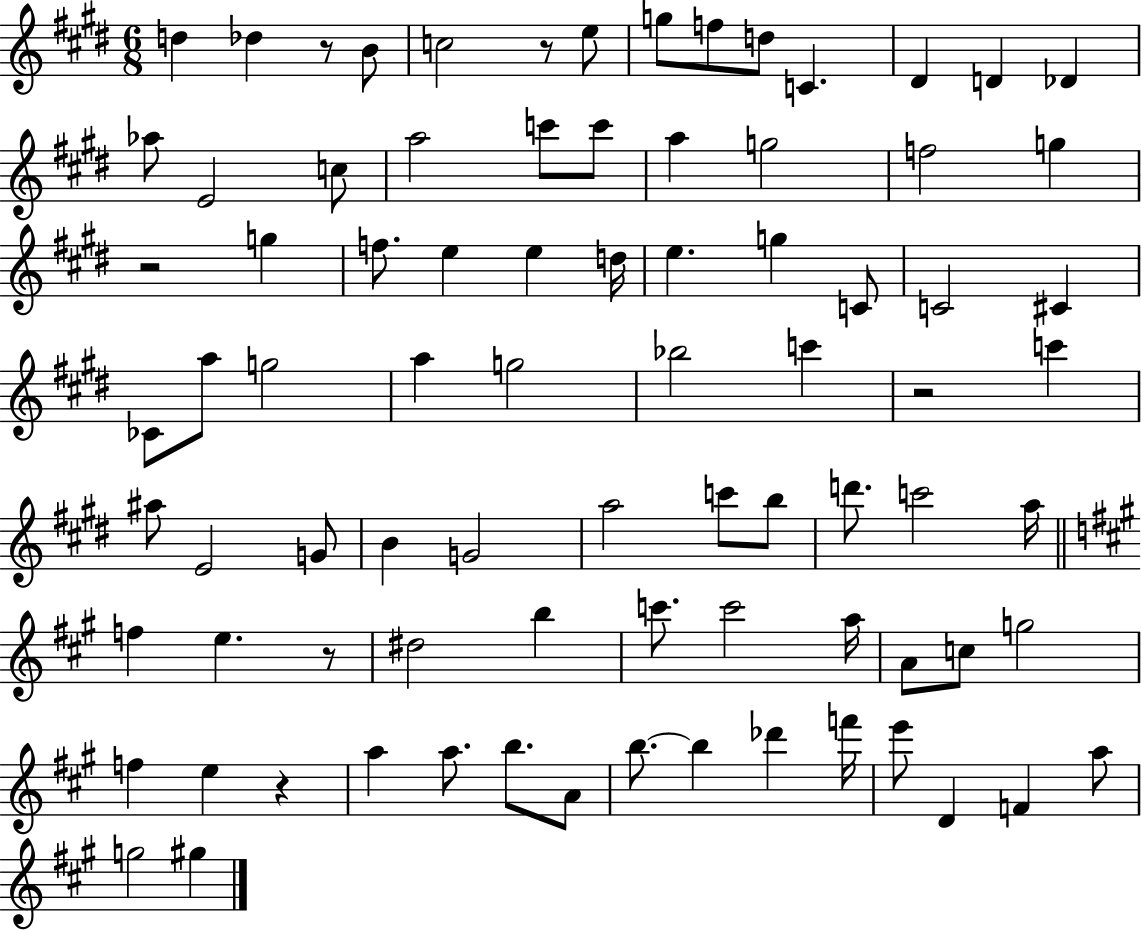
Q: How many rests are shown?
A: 6